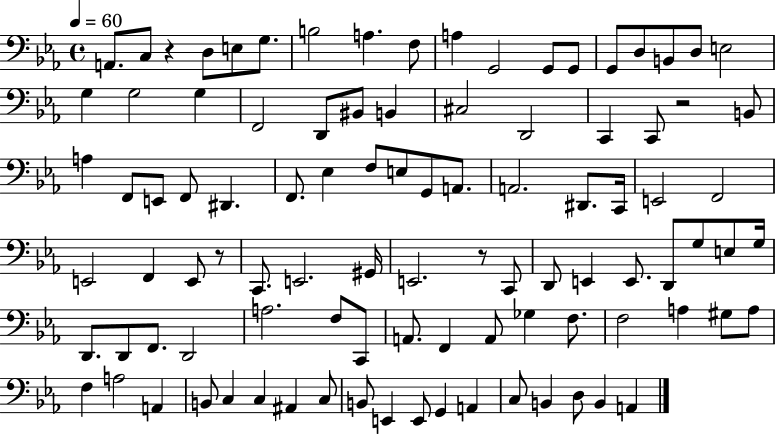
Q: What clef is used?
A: bass